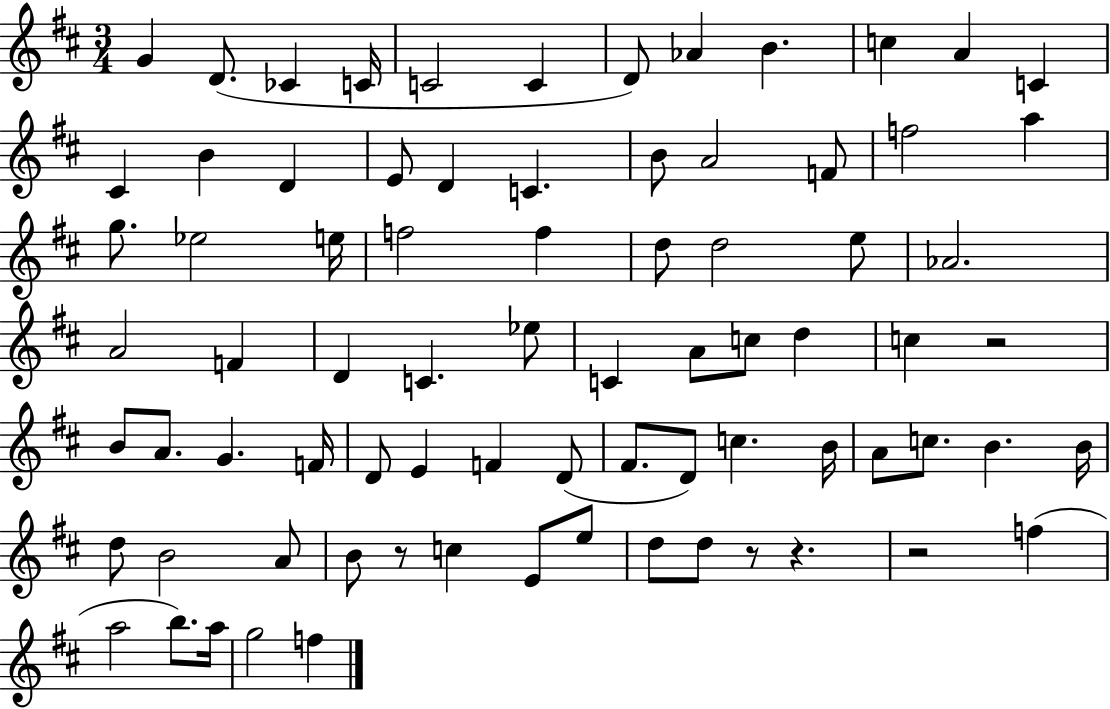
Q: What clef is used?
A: treble